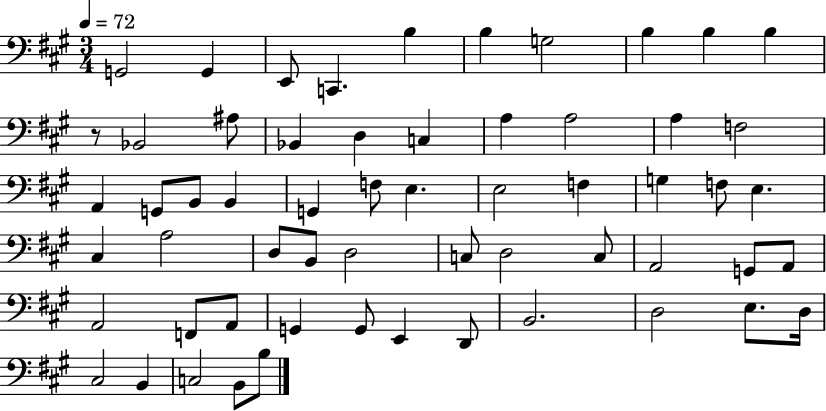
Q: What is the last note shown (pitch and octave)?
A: B3